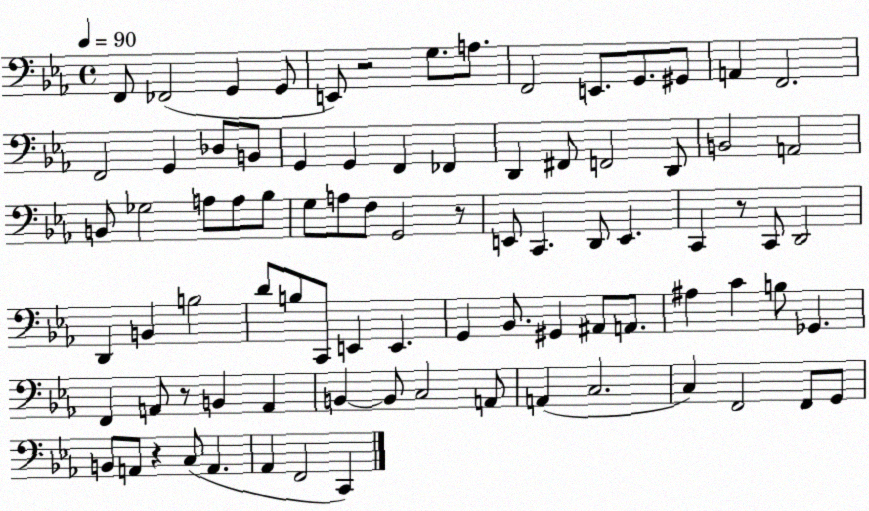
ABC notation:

X:1
T:
M:C
L:1/8
Q:1/4=90
K:Eb clef=bass
F,, (_F,,4 G,,2 G,, | =E,,) z4 G,3/2 =A,3/2 | F,,4 =E,,3/2 G,,3/2 ^G,, | =A,,2 F,,6 |
F,,4 G,,2 _D, =B,, | G,,2 G,,2 F,,2 _F,,2 | D,,2 ^F,, =F,,4 D,, | =B,,4 =A,,4 |
=B,, _G,4 =A, =A, _B, | G, =A, F, G,,4 z | =E,, C,,3 D,, =E,,3 | C,,2 z C,, D,,4 |
D,,2 =B,,2 =B,4 | D =B, C,, =E,,2 =E,,3 | G,,2 B,,3/2 ^G,,2 ^A,, =A,,3/2 | ^A,2 C2 =B, _G,,3 |
F,,2 =A,, z =B,,2 =A,,2 | =B,,2- =B,, C,4 =A,, | (=A,,2 C,6 | C,2) F,,4 F,, G,, |
=B,, =A,, z2 (C, =A,,3 | A,,2 F,,4 C,,2) |]